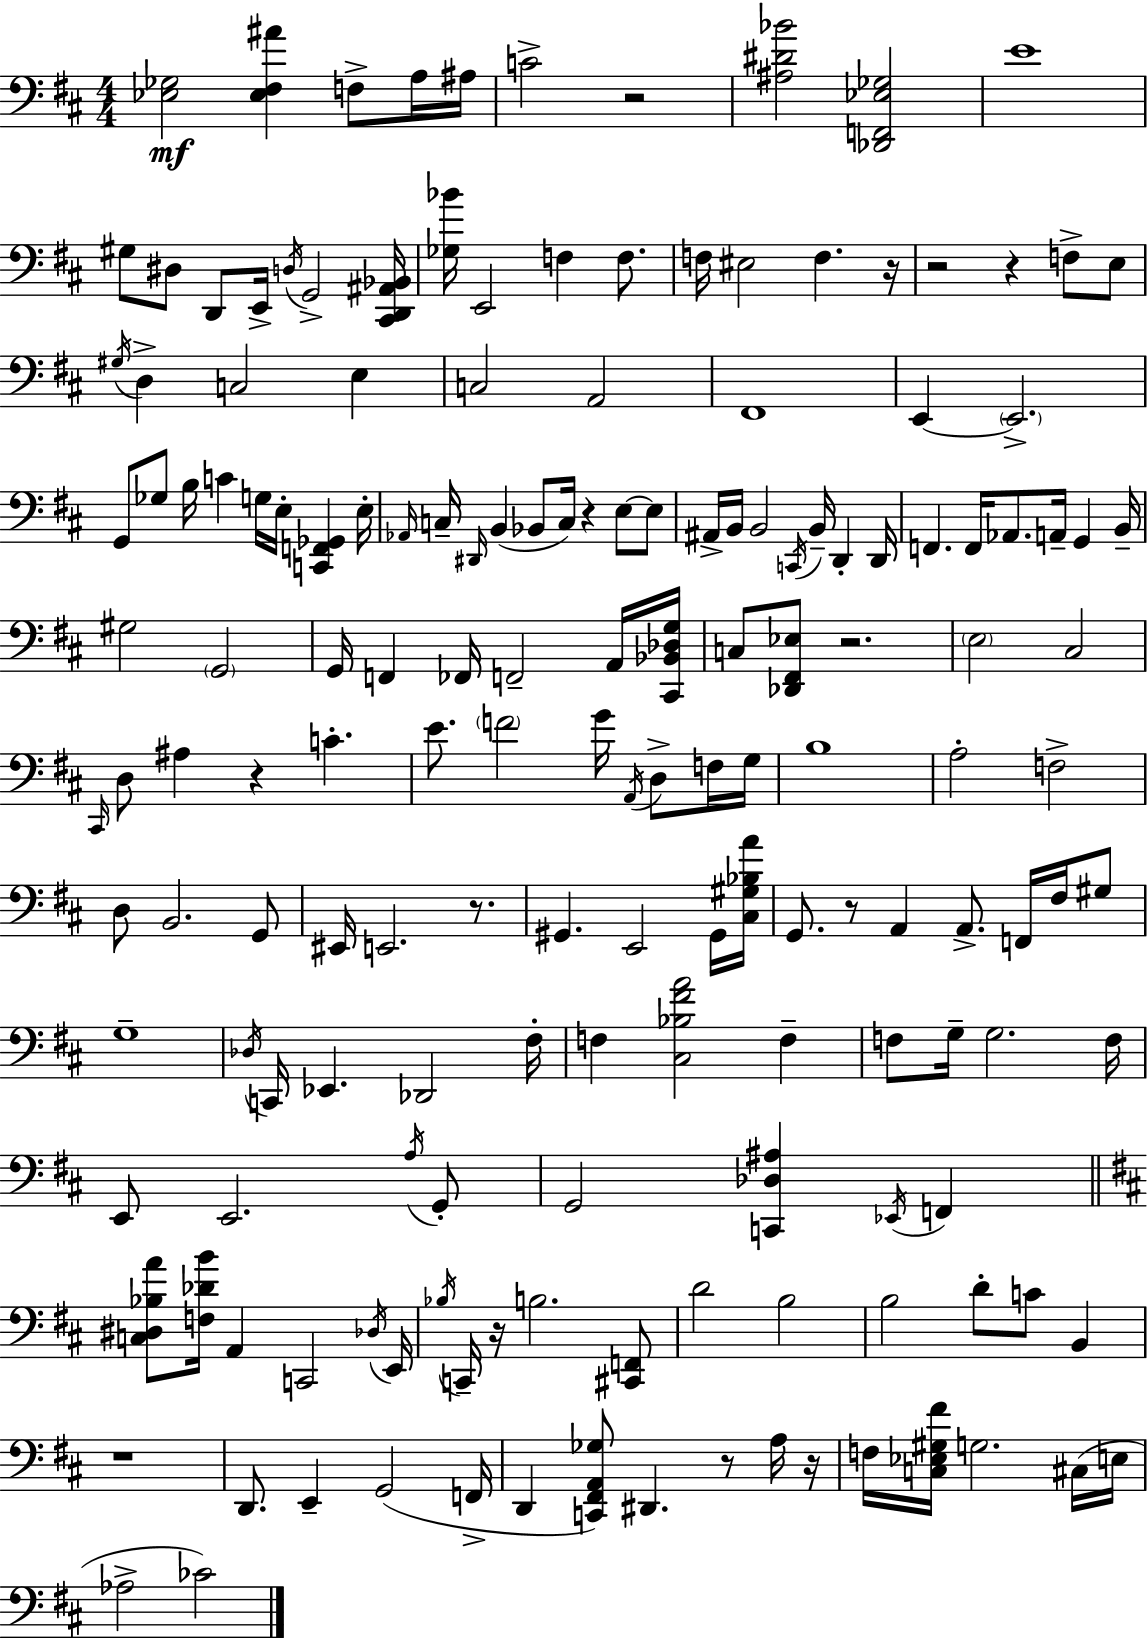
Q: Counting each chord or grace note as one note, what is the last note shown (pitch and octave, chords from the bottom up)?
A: Cb4